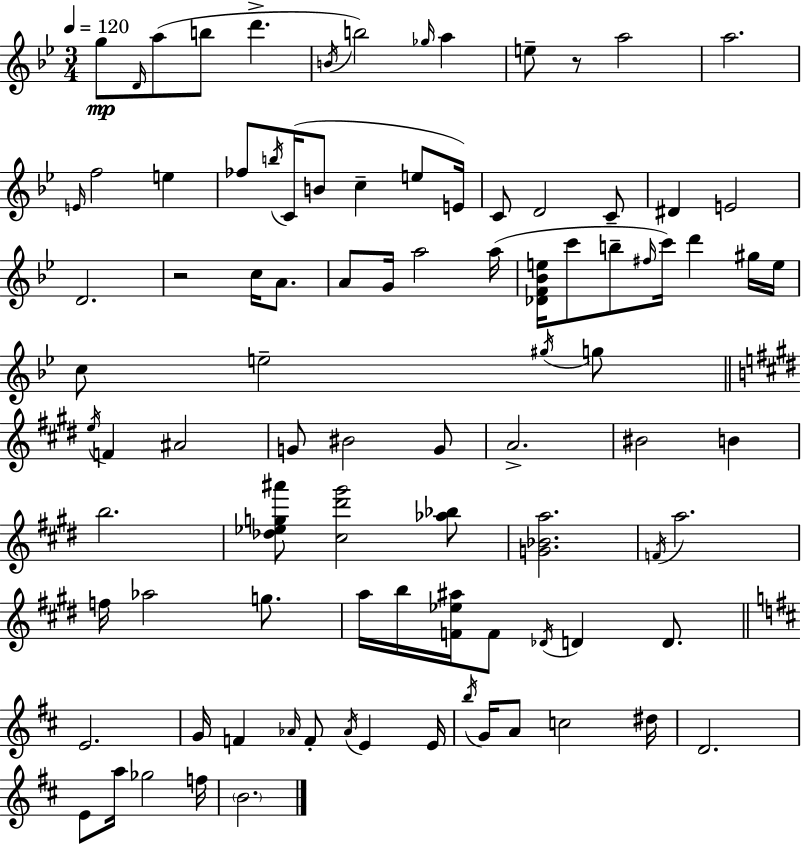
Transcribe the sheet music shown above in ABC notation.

X:1
T:
M:3/4
L:1/8
Q:1/4=120
K:Gm
!mp!g {D/2} (a =b !accent!d'3 | {/=B/2} =b4) {_g/2} a2 | !tenuto!=e z a4 | a6 |
{=E/2} f4 =e2 | _f {/=b/2} (C/2 =B !tenuto!c2 =e =E/2) | C D4 !tenuto!C | ^D2 =E4 |
D6 | z4 c/2 A3/2 | A G/2 a4 (a/2 | [_DFB=e]/2 c' !tenuto!=b {^f/2} c'/2) =d'2 ^g/2 =e/2 |
c !tenuto!=e4 {/^g/2} =g ||
K:E
{/e/2} =F2 ^A4 | =G ^B4 =G | !accent!A6 | ^B4 =B2 |
b6 | [_d_e=g^a'] [c^d'^g']4 [_a_b] | [=G_Ba]6 | {/=F/2} a6 |
=f/2 _a4 =g3/2 | a/2 b/2 [=F_e^a]/2 =F {/_D/2} =D2 =D3/2 ||
K:Bm
E6 | G/2 =F2 {_A/2} .=F {/_A/2} E2 E/2 | {/b/2} G/2 A =c4 ^d/2 | D6 |
E a/2 _g4 =f/2 | B6 |]